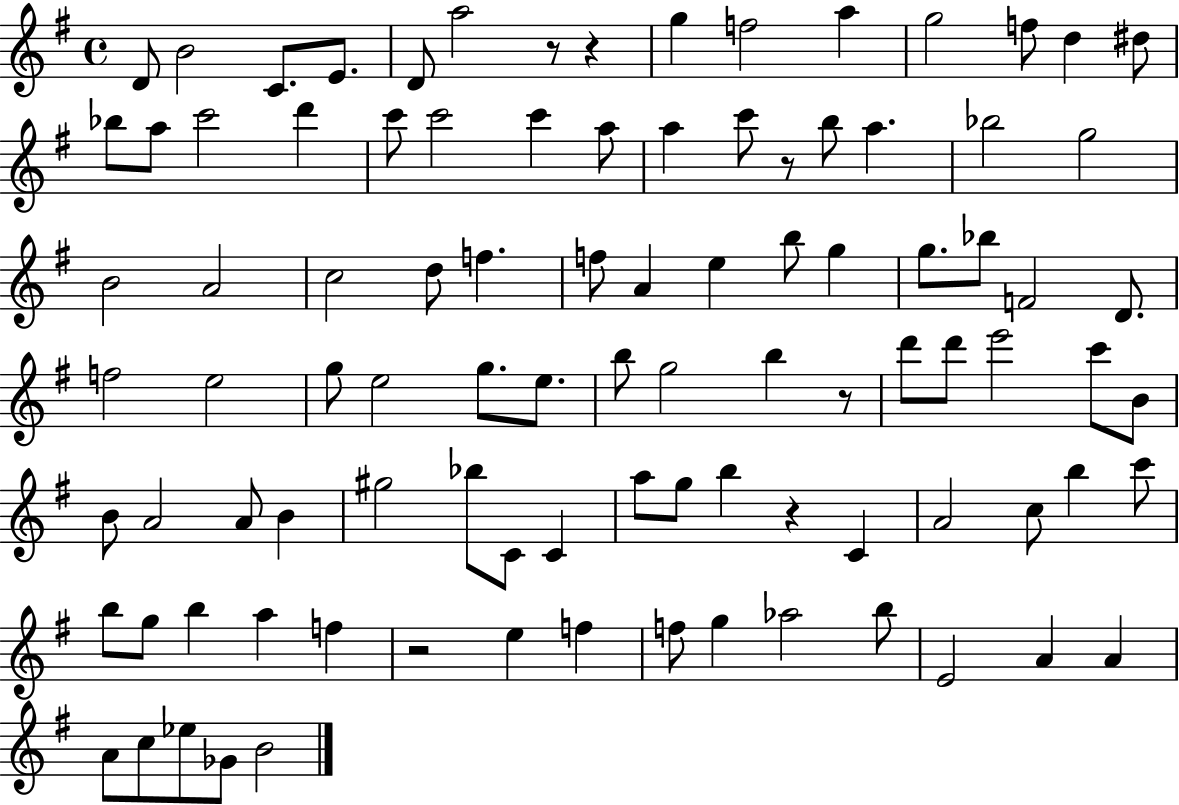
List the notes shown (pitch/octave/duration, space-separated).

D4/e B4/h C4/e. E4/e. D4/e A5/h R/e R/q G5/q F5/h A5/q G5/h F5/e D5/q D#5/e Bb5/e A5/e C6/h D6/q C6/e C6/h C6/q A5/e A5/q C6/e R/e B5/e A5/q. Bb5/h G5/h B4/h A4/h C5/h D5/e F5/q. F5/e A4/q E5/q B5/e G5/q G5/e. Bb5/e F4/h D4/e. F5/h E5/h G5/e E5/h G5/e. E5/e. B5/e G5/h B5/q R/e D6/e D6/e E6/h C6/e B4/e B4/e A4/h A4/e B4/q G#5/h Bb5/e C4/e C4/q A5/e G5/e B5/q R/q C4/q A4/h C5/e B5/q C6/e B5/e G5/e B5/q A5/q F5/q R/h E5/q F5/q F5/e G5/q Ab5/h B5/e E4/h A4/q A4/q A4/e C5/e Eb5/e Gb4/e B4/h